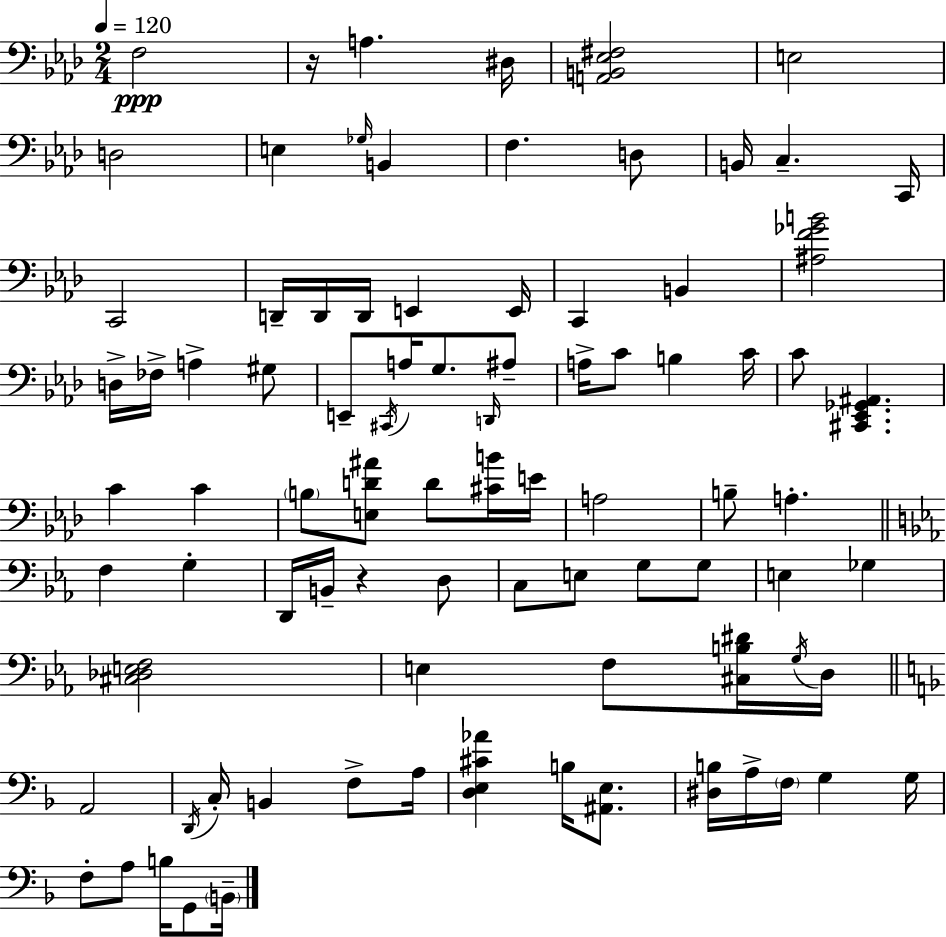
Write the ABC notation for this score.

X:1
T:
M:2/4
L:1/8
Q:1/4=120
K:Fm clef=bass
!ppp!F,4 | z/2 =A,3 ^D,/2 | [=A,,=B,,E,^F,]4 | =E,4 |
=D,4 | =E,2 {_G,/2} =B,,2 | F,3 =D, | =B,,/2 !tenuto!C,3 C,,/2 |
C,,4 | !tenuto!=D,,/2 =D,,/2 =D,,/2 =E,,2 =E,,/2 | C,,2 =B,,2 | [^A,F_G=B]4 |
!accent!=D,/2 !accent!_F,/2 !accent!=A,2 ^G, | !tenuto!=E,, {/^C,,/2} =A,/2 G,3/2 {=D,,/2} !tenuto!^A, | !accent!=A,/2 C =B,2 C/2 | C [^C,,E,,_G,,^A,,]3 |
C2 C2 | =B, [=E,=D^A] =D [^C=B]/2 =E/2 | =A,4 | !tenuto!=B, .=A,3 ||
K:Cm clef=bass
F,2 .G,2 | D,,/2 !tenuto!=B,,/2 z2 D, | C, =E, G, G, | =E,2 _G,2 |
[^C,_D,=E,F,]4 | =E,2 F, [^C,=B,^D]/2 {/G,/2} =D,/2 ||
K:Dm clef=bass
A,,4 | {/D,,/2} .C,/2 =B,,2 !accent!F, A,/2 | [D,E,^C_A]2 =B,/2 [^A,,E,]3/2 | [^D,=B,]/2 !accent!A,/2 F,/2 G,2 G,/2 |
.F, A, =B,/2 G,, !tenuto!=B,,/2 |]